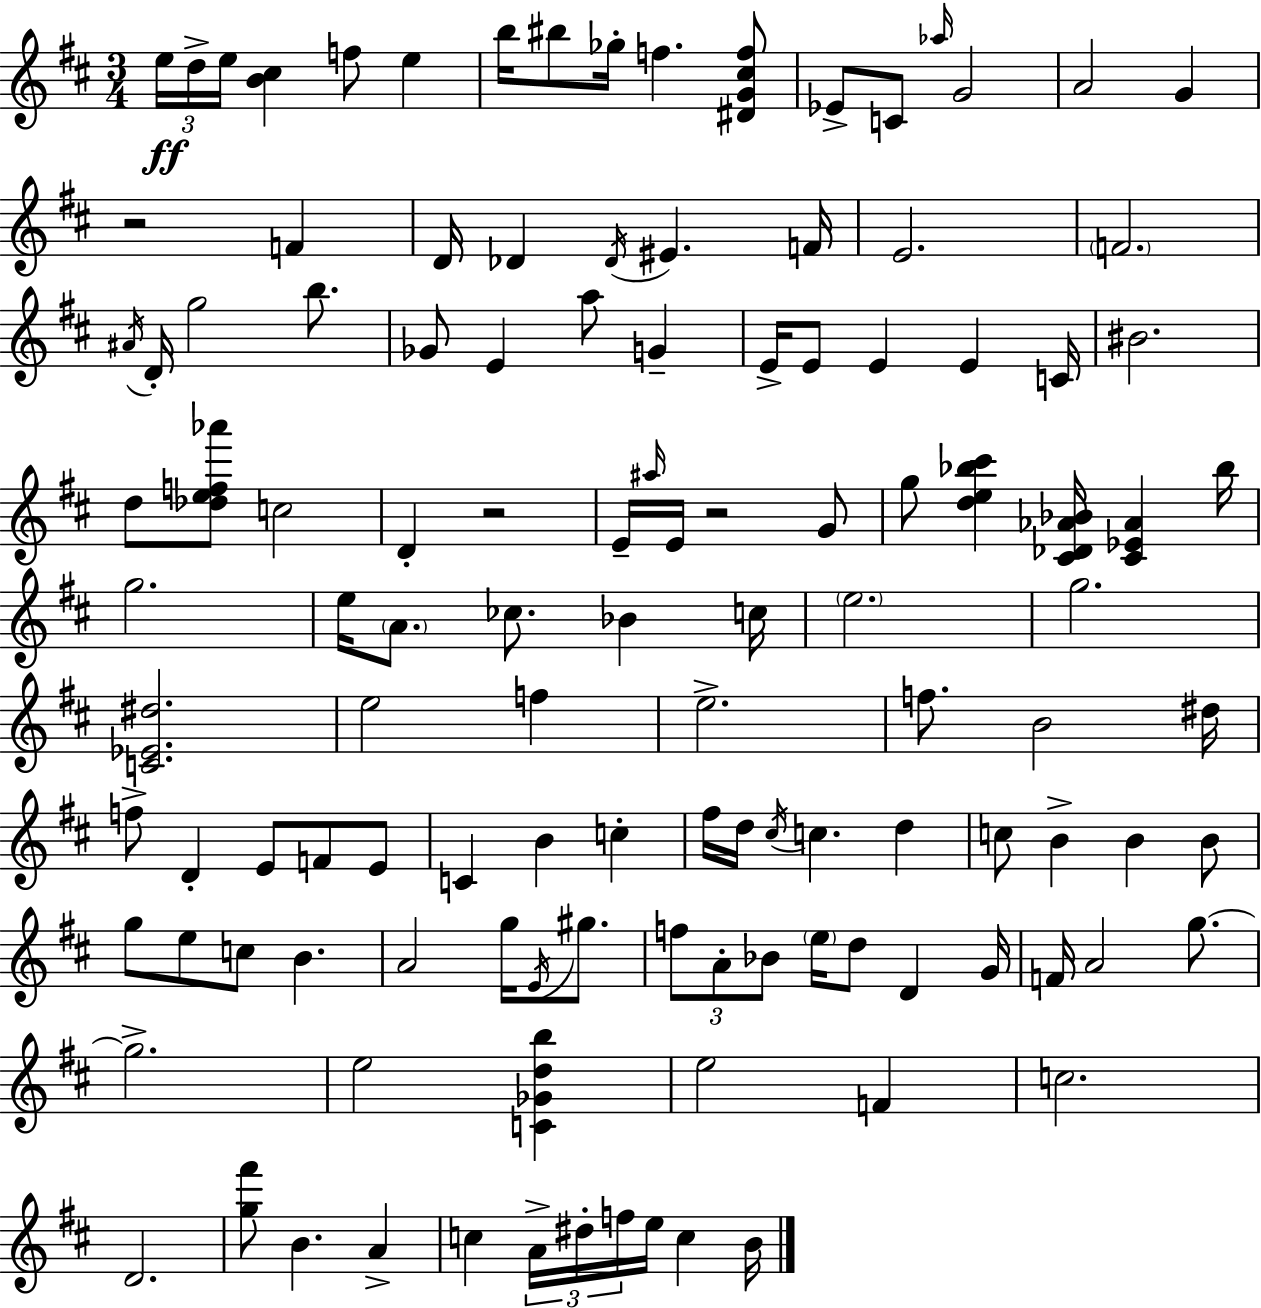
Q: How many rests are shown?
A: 3